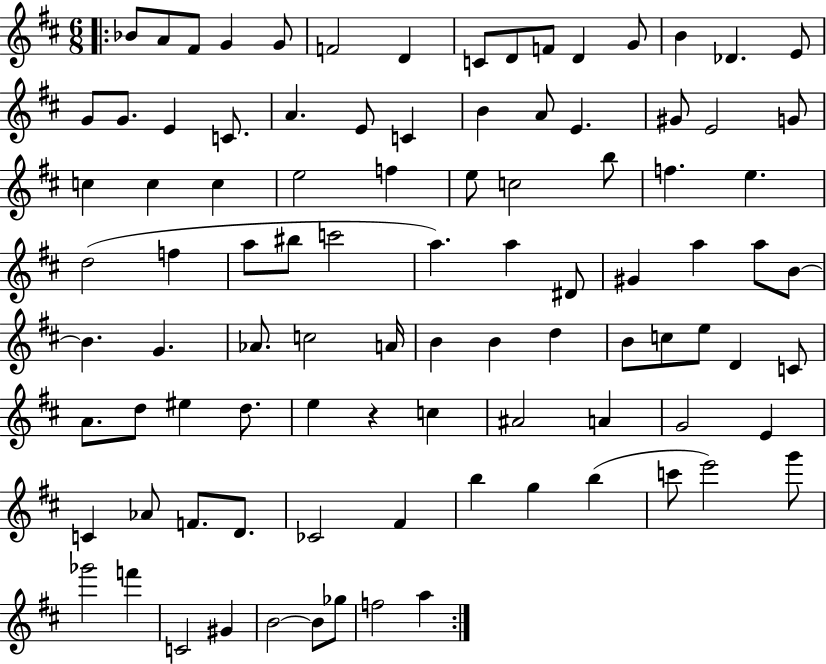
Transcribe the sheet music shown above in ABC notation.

X:1
T:
M:6/8
L:1/8
K:D
|: _B A F G2 G | =F4 D2 | =C D =F D2 G | B2 _D3 E |
G G3/2 E2 =C3/2 | A3 E =C2 | B2 A E3 | ^G E4 =G |
=c2 =c2 =c2 | e4 =f2 | e =c4 b | =f3 e3 |
(d4 =f2 | a ^b =c'4 | a3) a2 ^D | ^G2 a2 a B- |
B3 G3 | _A3/2 =c4 =A/2 | B2 B2 d2 | B =c e D2 =C |
A3/2 d ^e2 d3/2 | e2 z2 =c2 | ^A4 =A2 | G4 E2 |
=C2 _A =F3/2 D3/2 | _C4 F2 | b2 g2 (b2 | =c' e'4) g' |
_g'4 =f'2 | =C4 ^G2 | B4- B _g | =f4 a2 :|